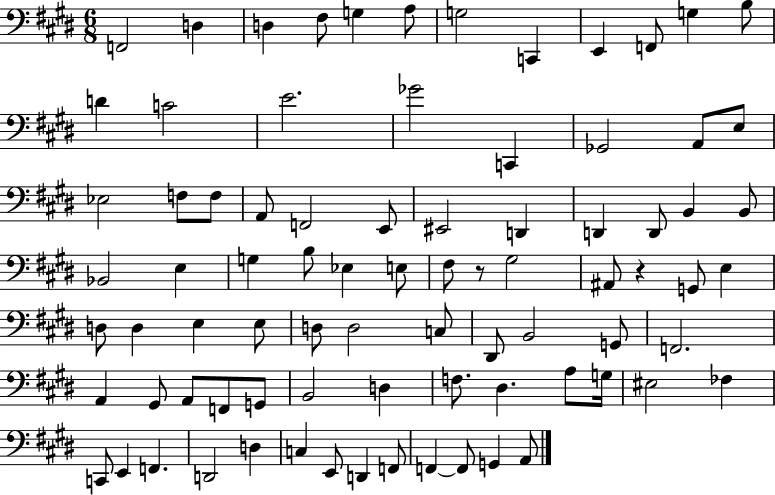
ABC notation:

X:1
T:
M:6/8
L:1/8
K:E clef=bass
=F,,4 =D,2 | =D,2 F, =G,2 A, | =G,4 =C,,2 | E,,2 =F,, =G,2 B, |
=D2 =C4 | E6 | _G4 =C,,2 | _G,,4 A,, E, |
_E,4 =F, =F, | A,, =F,,4 E,, | ^E,,4 =D,,2 | =D,,2 =D,, B,,2 B,, |
_B,,4 E,2 | =G,2 B, _E,2 =E, | F, z G,4 | ^A,, z2 =G,, E,2 |
=D, =D,2 E,2 E, | =D, =D,4 =C, | D,, B,,4 =G,, | =F,,6 |
A,,2 G,, A,, =F,, =G,, | B,,4 =D,2 | =F,3/2 D,3 A, =G,/2 | ^E,4 _F,2 |
=C,, E,,2 =F,,3 | =D,,4 =D,2 | =C,2 E,, =D,,2 =F,, | =F,,2- =F,, =G,,2 A,, |]